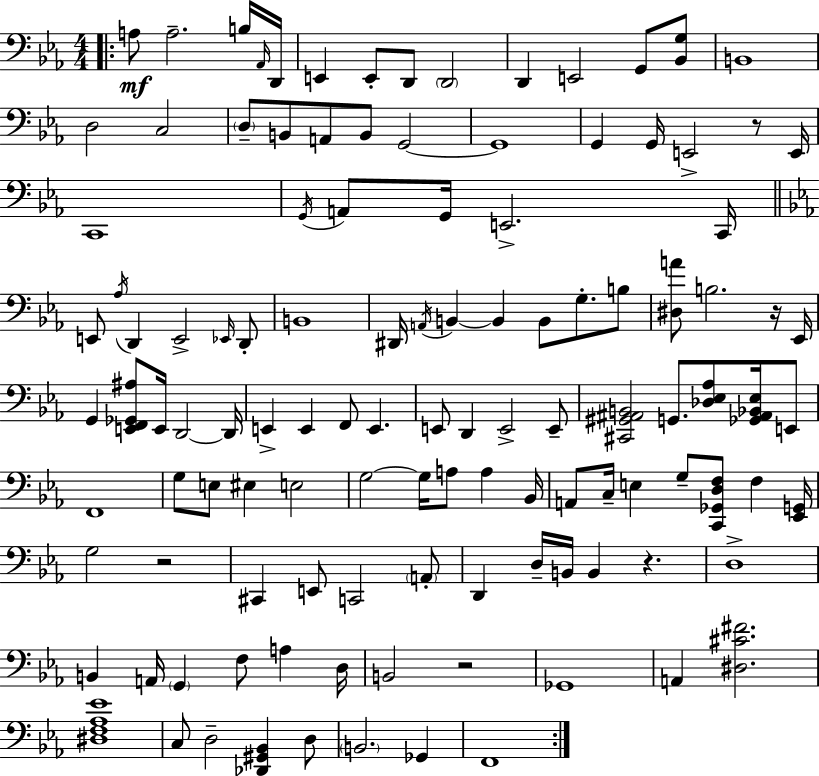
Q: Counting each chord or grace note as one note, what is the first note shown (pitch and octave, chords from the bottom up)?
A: A3